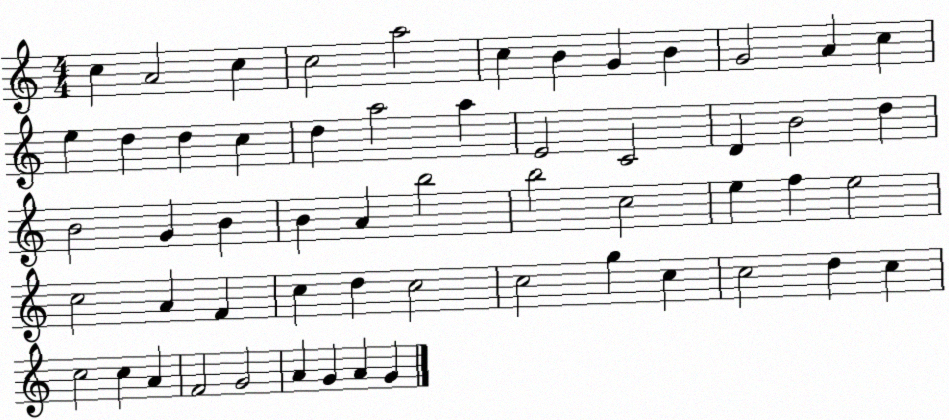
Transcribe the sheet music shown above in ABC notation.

X:1
T:
M:4/4
L:1/8
K:C
c2 A4 c2 | c4 a4 | c2 B2 G2 B2 | G4 A2 c2 |
e2 d2 d2 c2 | d2 a4 a2 | E4 C4 | D2 B4 d2 |
B4 G2 B2 | B2 A2 b4 | b4 c4 | e2 f2 e4 |
c4 A2 F2 | c2 d2 c4 | c4 g2 c2 | c4 d2 c2 |
c4 c2 A2 | F4 G4 | A2 G2 A2 G2 |]